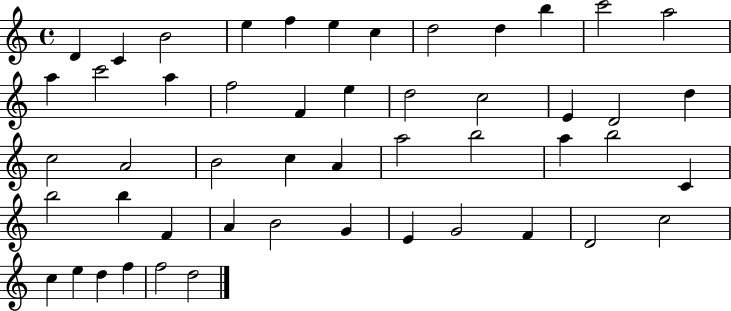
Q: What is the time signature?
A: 4/4